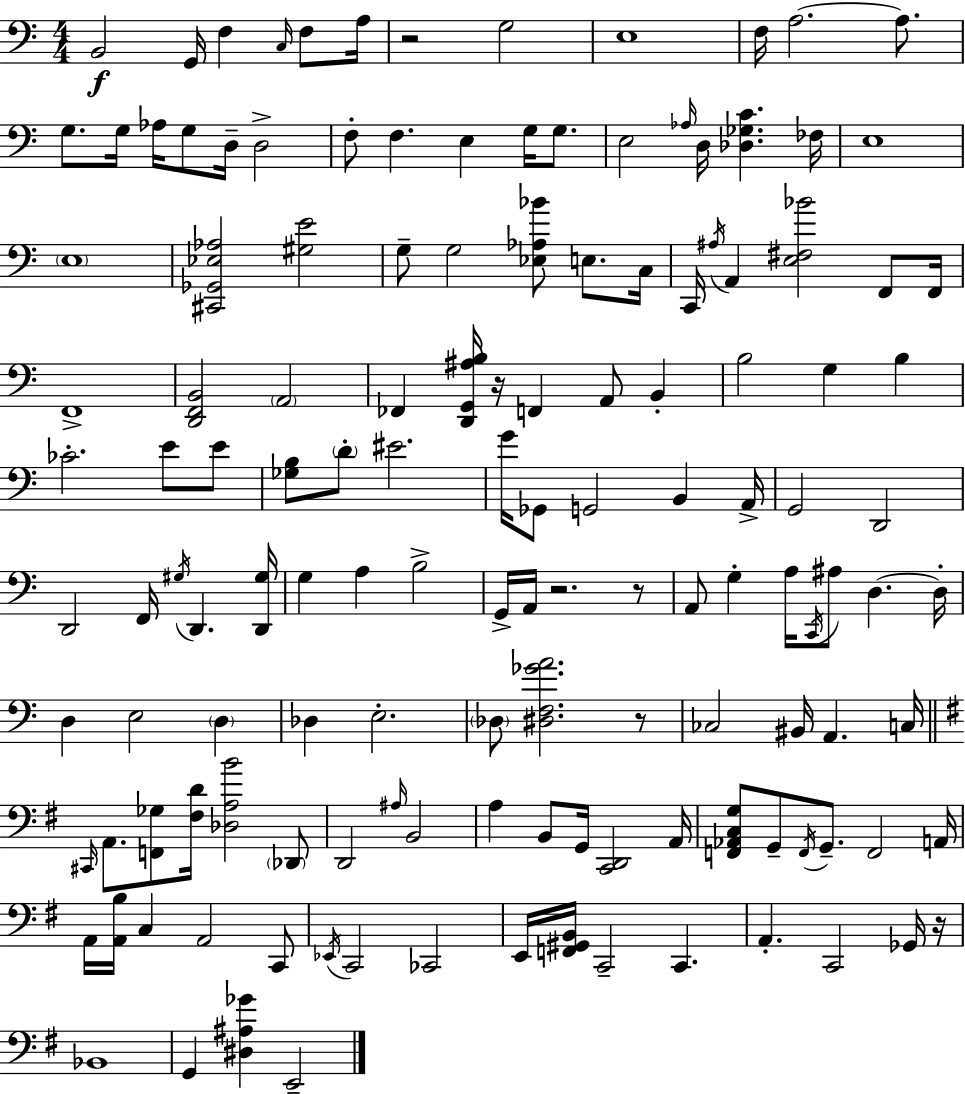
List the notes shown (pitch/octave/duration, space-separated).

B2/h G2/s F3/q {C3/s} F3/e A3/s R/h G3/h E3/w F3/s A3/h. A3/e. G3/e. G3/s Ab3/s G3/e D3/s D3/h F3/e F3/q. E3/q G3/s G3/e. E3/h {Ab3/s} D3/s [Db3,Gb3,C4]/q. Fb3/s E3/w E3/w [C#2,Gb2,Eb3,Ab3]/h [G#3,E4]/h G3/e G3/h [Eb3,Ab3,Bb4]/e E3/e. C3/s C2/s {A#3/s} A2/q [E3,F#3,Bb4]/h F2/e F2/s F2/w [D2,F2,B2]/h A2/h Fb2/q [D2,G2,A#3,B3]/s R/s F2/q A2/e B2/q B3/h G3/q B3/q Cb4/h. E4/e E4/e [Gb3,B3]/e D4/e E#4/h. G4/s Gb2/e G2/h B2/q A2/s G2/h D2/h D2/h F2/s {G#3/s} D2/q. [D2,G#3]/s G3/q A3/q B3/h G2/s A2/s R/h. R/e A2/e G3/q A3/s {C2/s} A#3/e D3/q. D3/s D3/q E3/h D3/q Db3/q E3/h. Db3/e [D#3,F3,Gb4,A4]/h. R/e Cb3/h B#2/s A2/q. C3/s {C#2/s} A2/e. [F2,Gb3]/e [F#3,D4]/s [Db3,A3,B4]/h Db2/e D2/h {A#3/s} B2/h A3/q B2/e G2/s [C2,D2]/h A2/s [F2,Ab2,C3,G3]/e G2/e {F2/s} G2/e. F2/h A2/s A2/s [A2,B3]/s C3/q A2/h C2/e {Eb2/s} C2/h Cb2/h E2/s [F2,G#2,B2]/s C2/h C2/q. A2/q. C2/h Gb2/s R/s Bb2/w G2/q [D#3,A#3,Gb4]/q E2/h